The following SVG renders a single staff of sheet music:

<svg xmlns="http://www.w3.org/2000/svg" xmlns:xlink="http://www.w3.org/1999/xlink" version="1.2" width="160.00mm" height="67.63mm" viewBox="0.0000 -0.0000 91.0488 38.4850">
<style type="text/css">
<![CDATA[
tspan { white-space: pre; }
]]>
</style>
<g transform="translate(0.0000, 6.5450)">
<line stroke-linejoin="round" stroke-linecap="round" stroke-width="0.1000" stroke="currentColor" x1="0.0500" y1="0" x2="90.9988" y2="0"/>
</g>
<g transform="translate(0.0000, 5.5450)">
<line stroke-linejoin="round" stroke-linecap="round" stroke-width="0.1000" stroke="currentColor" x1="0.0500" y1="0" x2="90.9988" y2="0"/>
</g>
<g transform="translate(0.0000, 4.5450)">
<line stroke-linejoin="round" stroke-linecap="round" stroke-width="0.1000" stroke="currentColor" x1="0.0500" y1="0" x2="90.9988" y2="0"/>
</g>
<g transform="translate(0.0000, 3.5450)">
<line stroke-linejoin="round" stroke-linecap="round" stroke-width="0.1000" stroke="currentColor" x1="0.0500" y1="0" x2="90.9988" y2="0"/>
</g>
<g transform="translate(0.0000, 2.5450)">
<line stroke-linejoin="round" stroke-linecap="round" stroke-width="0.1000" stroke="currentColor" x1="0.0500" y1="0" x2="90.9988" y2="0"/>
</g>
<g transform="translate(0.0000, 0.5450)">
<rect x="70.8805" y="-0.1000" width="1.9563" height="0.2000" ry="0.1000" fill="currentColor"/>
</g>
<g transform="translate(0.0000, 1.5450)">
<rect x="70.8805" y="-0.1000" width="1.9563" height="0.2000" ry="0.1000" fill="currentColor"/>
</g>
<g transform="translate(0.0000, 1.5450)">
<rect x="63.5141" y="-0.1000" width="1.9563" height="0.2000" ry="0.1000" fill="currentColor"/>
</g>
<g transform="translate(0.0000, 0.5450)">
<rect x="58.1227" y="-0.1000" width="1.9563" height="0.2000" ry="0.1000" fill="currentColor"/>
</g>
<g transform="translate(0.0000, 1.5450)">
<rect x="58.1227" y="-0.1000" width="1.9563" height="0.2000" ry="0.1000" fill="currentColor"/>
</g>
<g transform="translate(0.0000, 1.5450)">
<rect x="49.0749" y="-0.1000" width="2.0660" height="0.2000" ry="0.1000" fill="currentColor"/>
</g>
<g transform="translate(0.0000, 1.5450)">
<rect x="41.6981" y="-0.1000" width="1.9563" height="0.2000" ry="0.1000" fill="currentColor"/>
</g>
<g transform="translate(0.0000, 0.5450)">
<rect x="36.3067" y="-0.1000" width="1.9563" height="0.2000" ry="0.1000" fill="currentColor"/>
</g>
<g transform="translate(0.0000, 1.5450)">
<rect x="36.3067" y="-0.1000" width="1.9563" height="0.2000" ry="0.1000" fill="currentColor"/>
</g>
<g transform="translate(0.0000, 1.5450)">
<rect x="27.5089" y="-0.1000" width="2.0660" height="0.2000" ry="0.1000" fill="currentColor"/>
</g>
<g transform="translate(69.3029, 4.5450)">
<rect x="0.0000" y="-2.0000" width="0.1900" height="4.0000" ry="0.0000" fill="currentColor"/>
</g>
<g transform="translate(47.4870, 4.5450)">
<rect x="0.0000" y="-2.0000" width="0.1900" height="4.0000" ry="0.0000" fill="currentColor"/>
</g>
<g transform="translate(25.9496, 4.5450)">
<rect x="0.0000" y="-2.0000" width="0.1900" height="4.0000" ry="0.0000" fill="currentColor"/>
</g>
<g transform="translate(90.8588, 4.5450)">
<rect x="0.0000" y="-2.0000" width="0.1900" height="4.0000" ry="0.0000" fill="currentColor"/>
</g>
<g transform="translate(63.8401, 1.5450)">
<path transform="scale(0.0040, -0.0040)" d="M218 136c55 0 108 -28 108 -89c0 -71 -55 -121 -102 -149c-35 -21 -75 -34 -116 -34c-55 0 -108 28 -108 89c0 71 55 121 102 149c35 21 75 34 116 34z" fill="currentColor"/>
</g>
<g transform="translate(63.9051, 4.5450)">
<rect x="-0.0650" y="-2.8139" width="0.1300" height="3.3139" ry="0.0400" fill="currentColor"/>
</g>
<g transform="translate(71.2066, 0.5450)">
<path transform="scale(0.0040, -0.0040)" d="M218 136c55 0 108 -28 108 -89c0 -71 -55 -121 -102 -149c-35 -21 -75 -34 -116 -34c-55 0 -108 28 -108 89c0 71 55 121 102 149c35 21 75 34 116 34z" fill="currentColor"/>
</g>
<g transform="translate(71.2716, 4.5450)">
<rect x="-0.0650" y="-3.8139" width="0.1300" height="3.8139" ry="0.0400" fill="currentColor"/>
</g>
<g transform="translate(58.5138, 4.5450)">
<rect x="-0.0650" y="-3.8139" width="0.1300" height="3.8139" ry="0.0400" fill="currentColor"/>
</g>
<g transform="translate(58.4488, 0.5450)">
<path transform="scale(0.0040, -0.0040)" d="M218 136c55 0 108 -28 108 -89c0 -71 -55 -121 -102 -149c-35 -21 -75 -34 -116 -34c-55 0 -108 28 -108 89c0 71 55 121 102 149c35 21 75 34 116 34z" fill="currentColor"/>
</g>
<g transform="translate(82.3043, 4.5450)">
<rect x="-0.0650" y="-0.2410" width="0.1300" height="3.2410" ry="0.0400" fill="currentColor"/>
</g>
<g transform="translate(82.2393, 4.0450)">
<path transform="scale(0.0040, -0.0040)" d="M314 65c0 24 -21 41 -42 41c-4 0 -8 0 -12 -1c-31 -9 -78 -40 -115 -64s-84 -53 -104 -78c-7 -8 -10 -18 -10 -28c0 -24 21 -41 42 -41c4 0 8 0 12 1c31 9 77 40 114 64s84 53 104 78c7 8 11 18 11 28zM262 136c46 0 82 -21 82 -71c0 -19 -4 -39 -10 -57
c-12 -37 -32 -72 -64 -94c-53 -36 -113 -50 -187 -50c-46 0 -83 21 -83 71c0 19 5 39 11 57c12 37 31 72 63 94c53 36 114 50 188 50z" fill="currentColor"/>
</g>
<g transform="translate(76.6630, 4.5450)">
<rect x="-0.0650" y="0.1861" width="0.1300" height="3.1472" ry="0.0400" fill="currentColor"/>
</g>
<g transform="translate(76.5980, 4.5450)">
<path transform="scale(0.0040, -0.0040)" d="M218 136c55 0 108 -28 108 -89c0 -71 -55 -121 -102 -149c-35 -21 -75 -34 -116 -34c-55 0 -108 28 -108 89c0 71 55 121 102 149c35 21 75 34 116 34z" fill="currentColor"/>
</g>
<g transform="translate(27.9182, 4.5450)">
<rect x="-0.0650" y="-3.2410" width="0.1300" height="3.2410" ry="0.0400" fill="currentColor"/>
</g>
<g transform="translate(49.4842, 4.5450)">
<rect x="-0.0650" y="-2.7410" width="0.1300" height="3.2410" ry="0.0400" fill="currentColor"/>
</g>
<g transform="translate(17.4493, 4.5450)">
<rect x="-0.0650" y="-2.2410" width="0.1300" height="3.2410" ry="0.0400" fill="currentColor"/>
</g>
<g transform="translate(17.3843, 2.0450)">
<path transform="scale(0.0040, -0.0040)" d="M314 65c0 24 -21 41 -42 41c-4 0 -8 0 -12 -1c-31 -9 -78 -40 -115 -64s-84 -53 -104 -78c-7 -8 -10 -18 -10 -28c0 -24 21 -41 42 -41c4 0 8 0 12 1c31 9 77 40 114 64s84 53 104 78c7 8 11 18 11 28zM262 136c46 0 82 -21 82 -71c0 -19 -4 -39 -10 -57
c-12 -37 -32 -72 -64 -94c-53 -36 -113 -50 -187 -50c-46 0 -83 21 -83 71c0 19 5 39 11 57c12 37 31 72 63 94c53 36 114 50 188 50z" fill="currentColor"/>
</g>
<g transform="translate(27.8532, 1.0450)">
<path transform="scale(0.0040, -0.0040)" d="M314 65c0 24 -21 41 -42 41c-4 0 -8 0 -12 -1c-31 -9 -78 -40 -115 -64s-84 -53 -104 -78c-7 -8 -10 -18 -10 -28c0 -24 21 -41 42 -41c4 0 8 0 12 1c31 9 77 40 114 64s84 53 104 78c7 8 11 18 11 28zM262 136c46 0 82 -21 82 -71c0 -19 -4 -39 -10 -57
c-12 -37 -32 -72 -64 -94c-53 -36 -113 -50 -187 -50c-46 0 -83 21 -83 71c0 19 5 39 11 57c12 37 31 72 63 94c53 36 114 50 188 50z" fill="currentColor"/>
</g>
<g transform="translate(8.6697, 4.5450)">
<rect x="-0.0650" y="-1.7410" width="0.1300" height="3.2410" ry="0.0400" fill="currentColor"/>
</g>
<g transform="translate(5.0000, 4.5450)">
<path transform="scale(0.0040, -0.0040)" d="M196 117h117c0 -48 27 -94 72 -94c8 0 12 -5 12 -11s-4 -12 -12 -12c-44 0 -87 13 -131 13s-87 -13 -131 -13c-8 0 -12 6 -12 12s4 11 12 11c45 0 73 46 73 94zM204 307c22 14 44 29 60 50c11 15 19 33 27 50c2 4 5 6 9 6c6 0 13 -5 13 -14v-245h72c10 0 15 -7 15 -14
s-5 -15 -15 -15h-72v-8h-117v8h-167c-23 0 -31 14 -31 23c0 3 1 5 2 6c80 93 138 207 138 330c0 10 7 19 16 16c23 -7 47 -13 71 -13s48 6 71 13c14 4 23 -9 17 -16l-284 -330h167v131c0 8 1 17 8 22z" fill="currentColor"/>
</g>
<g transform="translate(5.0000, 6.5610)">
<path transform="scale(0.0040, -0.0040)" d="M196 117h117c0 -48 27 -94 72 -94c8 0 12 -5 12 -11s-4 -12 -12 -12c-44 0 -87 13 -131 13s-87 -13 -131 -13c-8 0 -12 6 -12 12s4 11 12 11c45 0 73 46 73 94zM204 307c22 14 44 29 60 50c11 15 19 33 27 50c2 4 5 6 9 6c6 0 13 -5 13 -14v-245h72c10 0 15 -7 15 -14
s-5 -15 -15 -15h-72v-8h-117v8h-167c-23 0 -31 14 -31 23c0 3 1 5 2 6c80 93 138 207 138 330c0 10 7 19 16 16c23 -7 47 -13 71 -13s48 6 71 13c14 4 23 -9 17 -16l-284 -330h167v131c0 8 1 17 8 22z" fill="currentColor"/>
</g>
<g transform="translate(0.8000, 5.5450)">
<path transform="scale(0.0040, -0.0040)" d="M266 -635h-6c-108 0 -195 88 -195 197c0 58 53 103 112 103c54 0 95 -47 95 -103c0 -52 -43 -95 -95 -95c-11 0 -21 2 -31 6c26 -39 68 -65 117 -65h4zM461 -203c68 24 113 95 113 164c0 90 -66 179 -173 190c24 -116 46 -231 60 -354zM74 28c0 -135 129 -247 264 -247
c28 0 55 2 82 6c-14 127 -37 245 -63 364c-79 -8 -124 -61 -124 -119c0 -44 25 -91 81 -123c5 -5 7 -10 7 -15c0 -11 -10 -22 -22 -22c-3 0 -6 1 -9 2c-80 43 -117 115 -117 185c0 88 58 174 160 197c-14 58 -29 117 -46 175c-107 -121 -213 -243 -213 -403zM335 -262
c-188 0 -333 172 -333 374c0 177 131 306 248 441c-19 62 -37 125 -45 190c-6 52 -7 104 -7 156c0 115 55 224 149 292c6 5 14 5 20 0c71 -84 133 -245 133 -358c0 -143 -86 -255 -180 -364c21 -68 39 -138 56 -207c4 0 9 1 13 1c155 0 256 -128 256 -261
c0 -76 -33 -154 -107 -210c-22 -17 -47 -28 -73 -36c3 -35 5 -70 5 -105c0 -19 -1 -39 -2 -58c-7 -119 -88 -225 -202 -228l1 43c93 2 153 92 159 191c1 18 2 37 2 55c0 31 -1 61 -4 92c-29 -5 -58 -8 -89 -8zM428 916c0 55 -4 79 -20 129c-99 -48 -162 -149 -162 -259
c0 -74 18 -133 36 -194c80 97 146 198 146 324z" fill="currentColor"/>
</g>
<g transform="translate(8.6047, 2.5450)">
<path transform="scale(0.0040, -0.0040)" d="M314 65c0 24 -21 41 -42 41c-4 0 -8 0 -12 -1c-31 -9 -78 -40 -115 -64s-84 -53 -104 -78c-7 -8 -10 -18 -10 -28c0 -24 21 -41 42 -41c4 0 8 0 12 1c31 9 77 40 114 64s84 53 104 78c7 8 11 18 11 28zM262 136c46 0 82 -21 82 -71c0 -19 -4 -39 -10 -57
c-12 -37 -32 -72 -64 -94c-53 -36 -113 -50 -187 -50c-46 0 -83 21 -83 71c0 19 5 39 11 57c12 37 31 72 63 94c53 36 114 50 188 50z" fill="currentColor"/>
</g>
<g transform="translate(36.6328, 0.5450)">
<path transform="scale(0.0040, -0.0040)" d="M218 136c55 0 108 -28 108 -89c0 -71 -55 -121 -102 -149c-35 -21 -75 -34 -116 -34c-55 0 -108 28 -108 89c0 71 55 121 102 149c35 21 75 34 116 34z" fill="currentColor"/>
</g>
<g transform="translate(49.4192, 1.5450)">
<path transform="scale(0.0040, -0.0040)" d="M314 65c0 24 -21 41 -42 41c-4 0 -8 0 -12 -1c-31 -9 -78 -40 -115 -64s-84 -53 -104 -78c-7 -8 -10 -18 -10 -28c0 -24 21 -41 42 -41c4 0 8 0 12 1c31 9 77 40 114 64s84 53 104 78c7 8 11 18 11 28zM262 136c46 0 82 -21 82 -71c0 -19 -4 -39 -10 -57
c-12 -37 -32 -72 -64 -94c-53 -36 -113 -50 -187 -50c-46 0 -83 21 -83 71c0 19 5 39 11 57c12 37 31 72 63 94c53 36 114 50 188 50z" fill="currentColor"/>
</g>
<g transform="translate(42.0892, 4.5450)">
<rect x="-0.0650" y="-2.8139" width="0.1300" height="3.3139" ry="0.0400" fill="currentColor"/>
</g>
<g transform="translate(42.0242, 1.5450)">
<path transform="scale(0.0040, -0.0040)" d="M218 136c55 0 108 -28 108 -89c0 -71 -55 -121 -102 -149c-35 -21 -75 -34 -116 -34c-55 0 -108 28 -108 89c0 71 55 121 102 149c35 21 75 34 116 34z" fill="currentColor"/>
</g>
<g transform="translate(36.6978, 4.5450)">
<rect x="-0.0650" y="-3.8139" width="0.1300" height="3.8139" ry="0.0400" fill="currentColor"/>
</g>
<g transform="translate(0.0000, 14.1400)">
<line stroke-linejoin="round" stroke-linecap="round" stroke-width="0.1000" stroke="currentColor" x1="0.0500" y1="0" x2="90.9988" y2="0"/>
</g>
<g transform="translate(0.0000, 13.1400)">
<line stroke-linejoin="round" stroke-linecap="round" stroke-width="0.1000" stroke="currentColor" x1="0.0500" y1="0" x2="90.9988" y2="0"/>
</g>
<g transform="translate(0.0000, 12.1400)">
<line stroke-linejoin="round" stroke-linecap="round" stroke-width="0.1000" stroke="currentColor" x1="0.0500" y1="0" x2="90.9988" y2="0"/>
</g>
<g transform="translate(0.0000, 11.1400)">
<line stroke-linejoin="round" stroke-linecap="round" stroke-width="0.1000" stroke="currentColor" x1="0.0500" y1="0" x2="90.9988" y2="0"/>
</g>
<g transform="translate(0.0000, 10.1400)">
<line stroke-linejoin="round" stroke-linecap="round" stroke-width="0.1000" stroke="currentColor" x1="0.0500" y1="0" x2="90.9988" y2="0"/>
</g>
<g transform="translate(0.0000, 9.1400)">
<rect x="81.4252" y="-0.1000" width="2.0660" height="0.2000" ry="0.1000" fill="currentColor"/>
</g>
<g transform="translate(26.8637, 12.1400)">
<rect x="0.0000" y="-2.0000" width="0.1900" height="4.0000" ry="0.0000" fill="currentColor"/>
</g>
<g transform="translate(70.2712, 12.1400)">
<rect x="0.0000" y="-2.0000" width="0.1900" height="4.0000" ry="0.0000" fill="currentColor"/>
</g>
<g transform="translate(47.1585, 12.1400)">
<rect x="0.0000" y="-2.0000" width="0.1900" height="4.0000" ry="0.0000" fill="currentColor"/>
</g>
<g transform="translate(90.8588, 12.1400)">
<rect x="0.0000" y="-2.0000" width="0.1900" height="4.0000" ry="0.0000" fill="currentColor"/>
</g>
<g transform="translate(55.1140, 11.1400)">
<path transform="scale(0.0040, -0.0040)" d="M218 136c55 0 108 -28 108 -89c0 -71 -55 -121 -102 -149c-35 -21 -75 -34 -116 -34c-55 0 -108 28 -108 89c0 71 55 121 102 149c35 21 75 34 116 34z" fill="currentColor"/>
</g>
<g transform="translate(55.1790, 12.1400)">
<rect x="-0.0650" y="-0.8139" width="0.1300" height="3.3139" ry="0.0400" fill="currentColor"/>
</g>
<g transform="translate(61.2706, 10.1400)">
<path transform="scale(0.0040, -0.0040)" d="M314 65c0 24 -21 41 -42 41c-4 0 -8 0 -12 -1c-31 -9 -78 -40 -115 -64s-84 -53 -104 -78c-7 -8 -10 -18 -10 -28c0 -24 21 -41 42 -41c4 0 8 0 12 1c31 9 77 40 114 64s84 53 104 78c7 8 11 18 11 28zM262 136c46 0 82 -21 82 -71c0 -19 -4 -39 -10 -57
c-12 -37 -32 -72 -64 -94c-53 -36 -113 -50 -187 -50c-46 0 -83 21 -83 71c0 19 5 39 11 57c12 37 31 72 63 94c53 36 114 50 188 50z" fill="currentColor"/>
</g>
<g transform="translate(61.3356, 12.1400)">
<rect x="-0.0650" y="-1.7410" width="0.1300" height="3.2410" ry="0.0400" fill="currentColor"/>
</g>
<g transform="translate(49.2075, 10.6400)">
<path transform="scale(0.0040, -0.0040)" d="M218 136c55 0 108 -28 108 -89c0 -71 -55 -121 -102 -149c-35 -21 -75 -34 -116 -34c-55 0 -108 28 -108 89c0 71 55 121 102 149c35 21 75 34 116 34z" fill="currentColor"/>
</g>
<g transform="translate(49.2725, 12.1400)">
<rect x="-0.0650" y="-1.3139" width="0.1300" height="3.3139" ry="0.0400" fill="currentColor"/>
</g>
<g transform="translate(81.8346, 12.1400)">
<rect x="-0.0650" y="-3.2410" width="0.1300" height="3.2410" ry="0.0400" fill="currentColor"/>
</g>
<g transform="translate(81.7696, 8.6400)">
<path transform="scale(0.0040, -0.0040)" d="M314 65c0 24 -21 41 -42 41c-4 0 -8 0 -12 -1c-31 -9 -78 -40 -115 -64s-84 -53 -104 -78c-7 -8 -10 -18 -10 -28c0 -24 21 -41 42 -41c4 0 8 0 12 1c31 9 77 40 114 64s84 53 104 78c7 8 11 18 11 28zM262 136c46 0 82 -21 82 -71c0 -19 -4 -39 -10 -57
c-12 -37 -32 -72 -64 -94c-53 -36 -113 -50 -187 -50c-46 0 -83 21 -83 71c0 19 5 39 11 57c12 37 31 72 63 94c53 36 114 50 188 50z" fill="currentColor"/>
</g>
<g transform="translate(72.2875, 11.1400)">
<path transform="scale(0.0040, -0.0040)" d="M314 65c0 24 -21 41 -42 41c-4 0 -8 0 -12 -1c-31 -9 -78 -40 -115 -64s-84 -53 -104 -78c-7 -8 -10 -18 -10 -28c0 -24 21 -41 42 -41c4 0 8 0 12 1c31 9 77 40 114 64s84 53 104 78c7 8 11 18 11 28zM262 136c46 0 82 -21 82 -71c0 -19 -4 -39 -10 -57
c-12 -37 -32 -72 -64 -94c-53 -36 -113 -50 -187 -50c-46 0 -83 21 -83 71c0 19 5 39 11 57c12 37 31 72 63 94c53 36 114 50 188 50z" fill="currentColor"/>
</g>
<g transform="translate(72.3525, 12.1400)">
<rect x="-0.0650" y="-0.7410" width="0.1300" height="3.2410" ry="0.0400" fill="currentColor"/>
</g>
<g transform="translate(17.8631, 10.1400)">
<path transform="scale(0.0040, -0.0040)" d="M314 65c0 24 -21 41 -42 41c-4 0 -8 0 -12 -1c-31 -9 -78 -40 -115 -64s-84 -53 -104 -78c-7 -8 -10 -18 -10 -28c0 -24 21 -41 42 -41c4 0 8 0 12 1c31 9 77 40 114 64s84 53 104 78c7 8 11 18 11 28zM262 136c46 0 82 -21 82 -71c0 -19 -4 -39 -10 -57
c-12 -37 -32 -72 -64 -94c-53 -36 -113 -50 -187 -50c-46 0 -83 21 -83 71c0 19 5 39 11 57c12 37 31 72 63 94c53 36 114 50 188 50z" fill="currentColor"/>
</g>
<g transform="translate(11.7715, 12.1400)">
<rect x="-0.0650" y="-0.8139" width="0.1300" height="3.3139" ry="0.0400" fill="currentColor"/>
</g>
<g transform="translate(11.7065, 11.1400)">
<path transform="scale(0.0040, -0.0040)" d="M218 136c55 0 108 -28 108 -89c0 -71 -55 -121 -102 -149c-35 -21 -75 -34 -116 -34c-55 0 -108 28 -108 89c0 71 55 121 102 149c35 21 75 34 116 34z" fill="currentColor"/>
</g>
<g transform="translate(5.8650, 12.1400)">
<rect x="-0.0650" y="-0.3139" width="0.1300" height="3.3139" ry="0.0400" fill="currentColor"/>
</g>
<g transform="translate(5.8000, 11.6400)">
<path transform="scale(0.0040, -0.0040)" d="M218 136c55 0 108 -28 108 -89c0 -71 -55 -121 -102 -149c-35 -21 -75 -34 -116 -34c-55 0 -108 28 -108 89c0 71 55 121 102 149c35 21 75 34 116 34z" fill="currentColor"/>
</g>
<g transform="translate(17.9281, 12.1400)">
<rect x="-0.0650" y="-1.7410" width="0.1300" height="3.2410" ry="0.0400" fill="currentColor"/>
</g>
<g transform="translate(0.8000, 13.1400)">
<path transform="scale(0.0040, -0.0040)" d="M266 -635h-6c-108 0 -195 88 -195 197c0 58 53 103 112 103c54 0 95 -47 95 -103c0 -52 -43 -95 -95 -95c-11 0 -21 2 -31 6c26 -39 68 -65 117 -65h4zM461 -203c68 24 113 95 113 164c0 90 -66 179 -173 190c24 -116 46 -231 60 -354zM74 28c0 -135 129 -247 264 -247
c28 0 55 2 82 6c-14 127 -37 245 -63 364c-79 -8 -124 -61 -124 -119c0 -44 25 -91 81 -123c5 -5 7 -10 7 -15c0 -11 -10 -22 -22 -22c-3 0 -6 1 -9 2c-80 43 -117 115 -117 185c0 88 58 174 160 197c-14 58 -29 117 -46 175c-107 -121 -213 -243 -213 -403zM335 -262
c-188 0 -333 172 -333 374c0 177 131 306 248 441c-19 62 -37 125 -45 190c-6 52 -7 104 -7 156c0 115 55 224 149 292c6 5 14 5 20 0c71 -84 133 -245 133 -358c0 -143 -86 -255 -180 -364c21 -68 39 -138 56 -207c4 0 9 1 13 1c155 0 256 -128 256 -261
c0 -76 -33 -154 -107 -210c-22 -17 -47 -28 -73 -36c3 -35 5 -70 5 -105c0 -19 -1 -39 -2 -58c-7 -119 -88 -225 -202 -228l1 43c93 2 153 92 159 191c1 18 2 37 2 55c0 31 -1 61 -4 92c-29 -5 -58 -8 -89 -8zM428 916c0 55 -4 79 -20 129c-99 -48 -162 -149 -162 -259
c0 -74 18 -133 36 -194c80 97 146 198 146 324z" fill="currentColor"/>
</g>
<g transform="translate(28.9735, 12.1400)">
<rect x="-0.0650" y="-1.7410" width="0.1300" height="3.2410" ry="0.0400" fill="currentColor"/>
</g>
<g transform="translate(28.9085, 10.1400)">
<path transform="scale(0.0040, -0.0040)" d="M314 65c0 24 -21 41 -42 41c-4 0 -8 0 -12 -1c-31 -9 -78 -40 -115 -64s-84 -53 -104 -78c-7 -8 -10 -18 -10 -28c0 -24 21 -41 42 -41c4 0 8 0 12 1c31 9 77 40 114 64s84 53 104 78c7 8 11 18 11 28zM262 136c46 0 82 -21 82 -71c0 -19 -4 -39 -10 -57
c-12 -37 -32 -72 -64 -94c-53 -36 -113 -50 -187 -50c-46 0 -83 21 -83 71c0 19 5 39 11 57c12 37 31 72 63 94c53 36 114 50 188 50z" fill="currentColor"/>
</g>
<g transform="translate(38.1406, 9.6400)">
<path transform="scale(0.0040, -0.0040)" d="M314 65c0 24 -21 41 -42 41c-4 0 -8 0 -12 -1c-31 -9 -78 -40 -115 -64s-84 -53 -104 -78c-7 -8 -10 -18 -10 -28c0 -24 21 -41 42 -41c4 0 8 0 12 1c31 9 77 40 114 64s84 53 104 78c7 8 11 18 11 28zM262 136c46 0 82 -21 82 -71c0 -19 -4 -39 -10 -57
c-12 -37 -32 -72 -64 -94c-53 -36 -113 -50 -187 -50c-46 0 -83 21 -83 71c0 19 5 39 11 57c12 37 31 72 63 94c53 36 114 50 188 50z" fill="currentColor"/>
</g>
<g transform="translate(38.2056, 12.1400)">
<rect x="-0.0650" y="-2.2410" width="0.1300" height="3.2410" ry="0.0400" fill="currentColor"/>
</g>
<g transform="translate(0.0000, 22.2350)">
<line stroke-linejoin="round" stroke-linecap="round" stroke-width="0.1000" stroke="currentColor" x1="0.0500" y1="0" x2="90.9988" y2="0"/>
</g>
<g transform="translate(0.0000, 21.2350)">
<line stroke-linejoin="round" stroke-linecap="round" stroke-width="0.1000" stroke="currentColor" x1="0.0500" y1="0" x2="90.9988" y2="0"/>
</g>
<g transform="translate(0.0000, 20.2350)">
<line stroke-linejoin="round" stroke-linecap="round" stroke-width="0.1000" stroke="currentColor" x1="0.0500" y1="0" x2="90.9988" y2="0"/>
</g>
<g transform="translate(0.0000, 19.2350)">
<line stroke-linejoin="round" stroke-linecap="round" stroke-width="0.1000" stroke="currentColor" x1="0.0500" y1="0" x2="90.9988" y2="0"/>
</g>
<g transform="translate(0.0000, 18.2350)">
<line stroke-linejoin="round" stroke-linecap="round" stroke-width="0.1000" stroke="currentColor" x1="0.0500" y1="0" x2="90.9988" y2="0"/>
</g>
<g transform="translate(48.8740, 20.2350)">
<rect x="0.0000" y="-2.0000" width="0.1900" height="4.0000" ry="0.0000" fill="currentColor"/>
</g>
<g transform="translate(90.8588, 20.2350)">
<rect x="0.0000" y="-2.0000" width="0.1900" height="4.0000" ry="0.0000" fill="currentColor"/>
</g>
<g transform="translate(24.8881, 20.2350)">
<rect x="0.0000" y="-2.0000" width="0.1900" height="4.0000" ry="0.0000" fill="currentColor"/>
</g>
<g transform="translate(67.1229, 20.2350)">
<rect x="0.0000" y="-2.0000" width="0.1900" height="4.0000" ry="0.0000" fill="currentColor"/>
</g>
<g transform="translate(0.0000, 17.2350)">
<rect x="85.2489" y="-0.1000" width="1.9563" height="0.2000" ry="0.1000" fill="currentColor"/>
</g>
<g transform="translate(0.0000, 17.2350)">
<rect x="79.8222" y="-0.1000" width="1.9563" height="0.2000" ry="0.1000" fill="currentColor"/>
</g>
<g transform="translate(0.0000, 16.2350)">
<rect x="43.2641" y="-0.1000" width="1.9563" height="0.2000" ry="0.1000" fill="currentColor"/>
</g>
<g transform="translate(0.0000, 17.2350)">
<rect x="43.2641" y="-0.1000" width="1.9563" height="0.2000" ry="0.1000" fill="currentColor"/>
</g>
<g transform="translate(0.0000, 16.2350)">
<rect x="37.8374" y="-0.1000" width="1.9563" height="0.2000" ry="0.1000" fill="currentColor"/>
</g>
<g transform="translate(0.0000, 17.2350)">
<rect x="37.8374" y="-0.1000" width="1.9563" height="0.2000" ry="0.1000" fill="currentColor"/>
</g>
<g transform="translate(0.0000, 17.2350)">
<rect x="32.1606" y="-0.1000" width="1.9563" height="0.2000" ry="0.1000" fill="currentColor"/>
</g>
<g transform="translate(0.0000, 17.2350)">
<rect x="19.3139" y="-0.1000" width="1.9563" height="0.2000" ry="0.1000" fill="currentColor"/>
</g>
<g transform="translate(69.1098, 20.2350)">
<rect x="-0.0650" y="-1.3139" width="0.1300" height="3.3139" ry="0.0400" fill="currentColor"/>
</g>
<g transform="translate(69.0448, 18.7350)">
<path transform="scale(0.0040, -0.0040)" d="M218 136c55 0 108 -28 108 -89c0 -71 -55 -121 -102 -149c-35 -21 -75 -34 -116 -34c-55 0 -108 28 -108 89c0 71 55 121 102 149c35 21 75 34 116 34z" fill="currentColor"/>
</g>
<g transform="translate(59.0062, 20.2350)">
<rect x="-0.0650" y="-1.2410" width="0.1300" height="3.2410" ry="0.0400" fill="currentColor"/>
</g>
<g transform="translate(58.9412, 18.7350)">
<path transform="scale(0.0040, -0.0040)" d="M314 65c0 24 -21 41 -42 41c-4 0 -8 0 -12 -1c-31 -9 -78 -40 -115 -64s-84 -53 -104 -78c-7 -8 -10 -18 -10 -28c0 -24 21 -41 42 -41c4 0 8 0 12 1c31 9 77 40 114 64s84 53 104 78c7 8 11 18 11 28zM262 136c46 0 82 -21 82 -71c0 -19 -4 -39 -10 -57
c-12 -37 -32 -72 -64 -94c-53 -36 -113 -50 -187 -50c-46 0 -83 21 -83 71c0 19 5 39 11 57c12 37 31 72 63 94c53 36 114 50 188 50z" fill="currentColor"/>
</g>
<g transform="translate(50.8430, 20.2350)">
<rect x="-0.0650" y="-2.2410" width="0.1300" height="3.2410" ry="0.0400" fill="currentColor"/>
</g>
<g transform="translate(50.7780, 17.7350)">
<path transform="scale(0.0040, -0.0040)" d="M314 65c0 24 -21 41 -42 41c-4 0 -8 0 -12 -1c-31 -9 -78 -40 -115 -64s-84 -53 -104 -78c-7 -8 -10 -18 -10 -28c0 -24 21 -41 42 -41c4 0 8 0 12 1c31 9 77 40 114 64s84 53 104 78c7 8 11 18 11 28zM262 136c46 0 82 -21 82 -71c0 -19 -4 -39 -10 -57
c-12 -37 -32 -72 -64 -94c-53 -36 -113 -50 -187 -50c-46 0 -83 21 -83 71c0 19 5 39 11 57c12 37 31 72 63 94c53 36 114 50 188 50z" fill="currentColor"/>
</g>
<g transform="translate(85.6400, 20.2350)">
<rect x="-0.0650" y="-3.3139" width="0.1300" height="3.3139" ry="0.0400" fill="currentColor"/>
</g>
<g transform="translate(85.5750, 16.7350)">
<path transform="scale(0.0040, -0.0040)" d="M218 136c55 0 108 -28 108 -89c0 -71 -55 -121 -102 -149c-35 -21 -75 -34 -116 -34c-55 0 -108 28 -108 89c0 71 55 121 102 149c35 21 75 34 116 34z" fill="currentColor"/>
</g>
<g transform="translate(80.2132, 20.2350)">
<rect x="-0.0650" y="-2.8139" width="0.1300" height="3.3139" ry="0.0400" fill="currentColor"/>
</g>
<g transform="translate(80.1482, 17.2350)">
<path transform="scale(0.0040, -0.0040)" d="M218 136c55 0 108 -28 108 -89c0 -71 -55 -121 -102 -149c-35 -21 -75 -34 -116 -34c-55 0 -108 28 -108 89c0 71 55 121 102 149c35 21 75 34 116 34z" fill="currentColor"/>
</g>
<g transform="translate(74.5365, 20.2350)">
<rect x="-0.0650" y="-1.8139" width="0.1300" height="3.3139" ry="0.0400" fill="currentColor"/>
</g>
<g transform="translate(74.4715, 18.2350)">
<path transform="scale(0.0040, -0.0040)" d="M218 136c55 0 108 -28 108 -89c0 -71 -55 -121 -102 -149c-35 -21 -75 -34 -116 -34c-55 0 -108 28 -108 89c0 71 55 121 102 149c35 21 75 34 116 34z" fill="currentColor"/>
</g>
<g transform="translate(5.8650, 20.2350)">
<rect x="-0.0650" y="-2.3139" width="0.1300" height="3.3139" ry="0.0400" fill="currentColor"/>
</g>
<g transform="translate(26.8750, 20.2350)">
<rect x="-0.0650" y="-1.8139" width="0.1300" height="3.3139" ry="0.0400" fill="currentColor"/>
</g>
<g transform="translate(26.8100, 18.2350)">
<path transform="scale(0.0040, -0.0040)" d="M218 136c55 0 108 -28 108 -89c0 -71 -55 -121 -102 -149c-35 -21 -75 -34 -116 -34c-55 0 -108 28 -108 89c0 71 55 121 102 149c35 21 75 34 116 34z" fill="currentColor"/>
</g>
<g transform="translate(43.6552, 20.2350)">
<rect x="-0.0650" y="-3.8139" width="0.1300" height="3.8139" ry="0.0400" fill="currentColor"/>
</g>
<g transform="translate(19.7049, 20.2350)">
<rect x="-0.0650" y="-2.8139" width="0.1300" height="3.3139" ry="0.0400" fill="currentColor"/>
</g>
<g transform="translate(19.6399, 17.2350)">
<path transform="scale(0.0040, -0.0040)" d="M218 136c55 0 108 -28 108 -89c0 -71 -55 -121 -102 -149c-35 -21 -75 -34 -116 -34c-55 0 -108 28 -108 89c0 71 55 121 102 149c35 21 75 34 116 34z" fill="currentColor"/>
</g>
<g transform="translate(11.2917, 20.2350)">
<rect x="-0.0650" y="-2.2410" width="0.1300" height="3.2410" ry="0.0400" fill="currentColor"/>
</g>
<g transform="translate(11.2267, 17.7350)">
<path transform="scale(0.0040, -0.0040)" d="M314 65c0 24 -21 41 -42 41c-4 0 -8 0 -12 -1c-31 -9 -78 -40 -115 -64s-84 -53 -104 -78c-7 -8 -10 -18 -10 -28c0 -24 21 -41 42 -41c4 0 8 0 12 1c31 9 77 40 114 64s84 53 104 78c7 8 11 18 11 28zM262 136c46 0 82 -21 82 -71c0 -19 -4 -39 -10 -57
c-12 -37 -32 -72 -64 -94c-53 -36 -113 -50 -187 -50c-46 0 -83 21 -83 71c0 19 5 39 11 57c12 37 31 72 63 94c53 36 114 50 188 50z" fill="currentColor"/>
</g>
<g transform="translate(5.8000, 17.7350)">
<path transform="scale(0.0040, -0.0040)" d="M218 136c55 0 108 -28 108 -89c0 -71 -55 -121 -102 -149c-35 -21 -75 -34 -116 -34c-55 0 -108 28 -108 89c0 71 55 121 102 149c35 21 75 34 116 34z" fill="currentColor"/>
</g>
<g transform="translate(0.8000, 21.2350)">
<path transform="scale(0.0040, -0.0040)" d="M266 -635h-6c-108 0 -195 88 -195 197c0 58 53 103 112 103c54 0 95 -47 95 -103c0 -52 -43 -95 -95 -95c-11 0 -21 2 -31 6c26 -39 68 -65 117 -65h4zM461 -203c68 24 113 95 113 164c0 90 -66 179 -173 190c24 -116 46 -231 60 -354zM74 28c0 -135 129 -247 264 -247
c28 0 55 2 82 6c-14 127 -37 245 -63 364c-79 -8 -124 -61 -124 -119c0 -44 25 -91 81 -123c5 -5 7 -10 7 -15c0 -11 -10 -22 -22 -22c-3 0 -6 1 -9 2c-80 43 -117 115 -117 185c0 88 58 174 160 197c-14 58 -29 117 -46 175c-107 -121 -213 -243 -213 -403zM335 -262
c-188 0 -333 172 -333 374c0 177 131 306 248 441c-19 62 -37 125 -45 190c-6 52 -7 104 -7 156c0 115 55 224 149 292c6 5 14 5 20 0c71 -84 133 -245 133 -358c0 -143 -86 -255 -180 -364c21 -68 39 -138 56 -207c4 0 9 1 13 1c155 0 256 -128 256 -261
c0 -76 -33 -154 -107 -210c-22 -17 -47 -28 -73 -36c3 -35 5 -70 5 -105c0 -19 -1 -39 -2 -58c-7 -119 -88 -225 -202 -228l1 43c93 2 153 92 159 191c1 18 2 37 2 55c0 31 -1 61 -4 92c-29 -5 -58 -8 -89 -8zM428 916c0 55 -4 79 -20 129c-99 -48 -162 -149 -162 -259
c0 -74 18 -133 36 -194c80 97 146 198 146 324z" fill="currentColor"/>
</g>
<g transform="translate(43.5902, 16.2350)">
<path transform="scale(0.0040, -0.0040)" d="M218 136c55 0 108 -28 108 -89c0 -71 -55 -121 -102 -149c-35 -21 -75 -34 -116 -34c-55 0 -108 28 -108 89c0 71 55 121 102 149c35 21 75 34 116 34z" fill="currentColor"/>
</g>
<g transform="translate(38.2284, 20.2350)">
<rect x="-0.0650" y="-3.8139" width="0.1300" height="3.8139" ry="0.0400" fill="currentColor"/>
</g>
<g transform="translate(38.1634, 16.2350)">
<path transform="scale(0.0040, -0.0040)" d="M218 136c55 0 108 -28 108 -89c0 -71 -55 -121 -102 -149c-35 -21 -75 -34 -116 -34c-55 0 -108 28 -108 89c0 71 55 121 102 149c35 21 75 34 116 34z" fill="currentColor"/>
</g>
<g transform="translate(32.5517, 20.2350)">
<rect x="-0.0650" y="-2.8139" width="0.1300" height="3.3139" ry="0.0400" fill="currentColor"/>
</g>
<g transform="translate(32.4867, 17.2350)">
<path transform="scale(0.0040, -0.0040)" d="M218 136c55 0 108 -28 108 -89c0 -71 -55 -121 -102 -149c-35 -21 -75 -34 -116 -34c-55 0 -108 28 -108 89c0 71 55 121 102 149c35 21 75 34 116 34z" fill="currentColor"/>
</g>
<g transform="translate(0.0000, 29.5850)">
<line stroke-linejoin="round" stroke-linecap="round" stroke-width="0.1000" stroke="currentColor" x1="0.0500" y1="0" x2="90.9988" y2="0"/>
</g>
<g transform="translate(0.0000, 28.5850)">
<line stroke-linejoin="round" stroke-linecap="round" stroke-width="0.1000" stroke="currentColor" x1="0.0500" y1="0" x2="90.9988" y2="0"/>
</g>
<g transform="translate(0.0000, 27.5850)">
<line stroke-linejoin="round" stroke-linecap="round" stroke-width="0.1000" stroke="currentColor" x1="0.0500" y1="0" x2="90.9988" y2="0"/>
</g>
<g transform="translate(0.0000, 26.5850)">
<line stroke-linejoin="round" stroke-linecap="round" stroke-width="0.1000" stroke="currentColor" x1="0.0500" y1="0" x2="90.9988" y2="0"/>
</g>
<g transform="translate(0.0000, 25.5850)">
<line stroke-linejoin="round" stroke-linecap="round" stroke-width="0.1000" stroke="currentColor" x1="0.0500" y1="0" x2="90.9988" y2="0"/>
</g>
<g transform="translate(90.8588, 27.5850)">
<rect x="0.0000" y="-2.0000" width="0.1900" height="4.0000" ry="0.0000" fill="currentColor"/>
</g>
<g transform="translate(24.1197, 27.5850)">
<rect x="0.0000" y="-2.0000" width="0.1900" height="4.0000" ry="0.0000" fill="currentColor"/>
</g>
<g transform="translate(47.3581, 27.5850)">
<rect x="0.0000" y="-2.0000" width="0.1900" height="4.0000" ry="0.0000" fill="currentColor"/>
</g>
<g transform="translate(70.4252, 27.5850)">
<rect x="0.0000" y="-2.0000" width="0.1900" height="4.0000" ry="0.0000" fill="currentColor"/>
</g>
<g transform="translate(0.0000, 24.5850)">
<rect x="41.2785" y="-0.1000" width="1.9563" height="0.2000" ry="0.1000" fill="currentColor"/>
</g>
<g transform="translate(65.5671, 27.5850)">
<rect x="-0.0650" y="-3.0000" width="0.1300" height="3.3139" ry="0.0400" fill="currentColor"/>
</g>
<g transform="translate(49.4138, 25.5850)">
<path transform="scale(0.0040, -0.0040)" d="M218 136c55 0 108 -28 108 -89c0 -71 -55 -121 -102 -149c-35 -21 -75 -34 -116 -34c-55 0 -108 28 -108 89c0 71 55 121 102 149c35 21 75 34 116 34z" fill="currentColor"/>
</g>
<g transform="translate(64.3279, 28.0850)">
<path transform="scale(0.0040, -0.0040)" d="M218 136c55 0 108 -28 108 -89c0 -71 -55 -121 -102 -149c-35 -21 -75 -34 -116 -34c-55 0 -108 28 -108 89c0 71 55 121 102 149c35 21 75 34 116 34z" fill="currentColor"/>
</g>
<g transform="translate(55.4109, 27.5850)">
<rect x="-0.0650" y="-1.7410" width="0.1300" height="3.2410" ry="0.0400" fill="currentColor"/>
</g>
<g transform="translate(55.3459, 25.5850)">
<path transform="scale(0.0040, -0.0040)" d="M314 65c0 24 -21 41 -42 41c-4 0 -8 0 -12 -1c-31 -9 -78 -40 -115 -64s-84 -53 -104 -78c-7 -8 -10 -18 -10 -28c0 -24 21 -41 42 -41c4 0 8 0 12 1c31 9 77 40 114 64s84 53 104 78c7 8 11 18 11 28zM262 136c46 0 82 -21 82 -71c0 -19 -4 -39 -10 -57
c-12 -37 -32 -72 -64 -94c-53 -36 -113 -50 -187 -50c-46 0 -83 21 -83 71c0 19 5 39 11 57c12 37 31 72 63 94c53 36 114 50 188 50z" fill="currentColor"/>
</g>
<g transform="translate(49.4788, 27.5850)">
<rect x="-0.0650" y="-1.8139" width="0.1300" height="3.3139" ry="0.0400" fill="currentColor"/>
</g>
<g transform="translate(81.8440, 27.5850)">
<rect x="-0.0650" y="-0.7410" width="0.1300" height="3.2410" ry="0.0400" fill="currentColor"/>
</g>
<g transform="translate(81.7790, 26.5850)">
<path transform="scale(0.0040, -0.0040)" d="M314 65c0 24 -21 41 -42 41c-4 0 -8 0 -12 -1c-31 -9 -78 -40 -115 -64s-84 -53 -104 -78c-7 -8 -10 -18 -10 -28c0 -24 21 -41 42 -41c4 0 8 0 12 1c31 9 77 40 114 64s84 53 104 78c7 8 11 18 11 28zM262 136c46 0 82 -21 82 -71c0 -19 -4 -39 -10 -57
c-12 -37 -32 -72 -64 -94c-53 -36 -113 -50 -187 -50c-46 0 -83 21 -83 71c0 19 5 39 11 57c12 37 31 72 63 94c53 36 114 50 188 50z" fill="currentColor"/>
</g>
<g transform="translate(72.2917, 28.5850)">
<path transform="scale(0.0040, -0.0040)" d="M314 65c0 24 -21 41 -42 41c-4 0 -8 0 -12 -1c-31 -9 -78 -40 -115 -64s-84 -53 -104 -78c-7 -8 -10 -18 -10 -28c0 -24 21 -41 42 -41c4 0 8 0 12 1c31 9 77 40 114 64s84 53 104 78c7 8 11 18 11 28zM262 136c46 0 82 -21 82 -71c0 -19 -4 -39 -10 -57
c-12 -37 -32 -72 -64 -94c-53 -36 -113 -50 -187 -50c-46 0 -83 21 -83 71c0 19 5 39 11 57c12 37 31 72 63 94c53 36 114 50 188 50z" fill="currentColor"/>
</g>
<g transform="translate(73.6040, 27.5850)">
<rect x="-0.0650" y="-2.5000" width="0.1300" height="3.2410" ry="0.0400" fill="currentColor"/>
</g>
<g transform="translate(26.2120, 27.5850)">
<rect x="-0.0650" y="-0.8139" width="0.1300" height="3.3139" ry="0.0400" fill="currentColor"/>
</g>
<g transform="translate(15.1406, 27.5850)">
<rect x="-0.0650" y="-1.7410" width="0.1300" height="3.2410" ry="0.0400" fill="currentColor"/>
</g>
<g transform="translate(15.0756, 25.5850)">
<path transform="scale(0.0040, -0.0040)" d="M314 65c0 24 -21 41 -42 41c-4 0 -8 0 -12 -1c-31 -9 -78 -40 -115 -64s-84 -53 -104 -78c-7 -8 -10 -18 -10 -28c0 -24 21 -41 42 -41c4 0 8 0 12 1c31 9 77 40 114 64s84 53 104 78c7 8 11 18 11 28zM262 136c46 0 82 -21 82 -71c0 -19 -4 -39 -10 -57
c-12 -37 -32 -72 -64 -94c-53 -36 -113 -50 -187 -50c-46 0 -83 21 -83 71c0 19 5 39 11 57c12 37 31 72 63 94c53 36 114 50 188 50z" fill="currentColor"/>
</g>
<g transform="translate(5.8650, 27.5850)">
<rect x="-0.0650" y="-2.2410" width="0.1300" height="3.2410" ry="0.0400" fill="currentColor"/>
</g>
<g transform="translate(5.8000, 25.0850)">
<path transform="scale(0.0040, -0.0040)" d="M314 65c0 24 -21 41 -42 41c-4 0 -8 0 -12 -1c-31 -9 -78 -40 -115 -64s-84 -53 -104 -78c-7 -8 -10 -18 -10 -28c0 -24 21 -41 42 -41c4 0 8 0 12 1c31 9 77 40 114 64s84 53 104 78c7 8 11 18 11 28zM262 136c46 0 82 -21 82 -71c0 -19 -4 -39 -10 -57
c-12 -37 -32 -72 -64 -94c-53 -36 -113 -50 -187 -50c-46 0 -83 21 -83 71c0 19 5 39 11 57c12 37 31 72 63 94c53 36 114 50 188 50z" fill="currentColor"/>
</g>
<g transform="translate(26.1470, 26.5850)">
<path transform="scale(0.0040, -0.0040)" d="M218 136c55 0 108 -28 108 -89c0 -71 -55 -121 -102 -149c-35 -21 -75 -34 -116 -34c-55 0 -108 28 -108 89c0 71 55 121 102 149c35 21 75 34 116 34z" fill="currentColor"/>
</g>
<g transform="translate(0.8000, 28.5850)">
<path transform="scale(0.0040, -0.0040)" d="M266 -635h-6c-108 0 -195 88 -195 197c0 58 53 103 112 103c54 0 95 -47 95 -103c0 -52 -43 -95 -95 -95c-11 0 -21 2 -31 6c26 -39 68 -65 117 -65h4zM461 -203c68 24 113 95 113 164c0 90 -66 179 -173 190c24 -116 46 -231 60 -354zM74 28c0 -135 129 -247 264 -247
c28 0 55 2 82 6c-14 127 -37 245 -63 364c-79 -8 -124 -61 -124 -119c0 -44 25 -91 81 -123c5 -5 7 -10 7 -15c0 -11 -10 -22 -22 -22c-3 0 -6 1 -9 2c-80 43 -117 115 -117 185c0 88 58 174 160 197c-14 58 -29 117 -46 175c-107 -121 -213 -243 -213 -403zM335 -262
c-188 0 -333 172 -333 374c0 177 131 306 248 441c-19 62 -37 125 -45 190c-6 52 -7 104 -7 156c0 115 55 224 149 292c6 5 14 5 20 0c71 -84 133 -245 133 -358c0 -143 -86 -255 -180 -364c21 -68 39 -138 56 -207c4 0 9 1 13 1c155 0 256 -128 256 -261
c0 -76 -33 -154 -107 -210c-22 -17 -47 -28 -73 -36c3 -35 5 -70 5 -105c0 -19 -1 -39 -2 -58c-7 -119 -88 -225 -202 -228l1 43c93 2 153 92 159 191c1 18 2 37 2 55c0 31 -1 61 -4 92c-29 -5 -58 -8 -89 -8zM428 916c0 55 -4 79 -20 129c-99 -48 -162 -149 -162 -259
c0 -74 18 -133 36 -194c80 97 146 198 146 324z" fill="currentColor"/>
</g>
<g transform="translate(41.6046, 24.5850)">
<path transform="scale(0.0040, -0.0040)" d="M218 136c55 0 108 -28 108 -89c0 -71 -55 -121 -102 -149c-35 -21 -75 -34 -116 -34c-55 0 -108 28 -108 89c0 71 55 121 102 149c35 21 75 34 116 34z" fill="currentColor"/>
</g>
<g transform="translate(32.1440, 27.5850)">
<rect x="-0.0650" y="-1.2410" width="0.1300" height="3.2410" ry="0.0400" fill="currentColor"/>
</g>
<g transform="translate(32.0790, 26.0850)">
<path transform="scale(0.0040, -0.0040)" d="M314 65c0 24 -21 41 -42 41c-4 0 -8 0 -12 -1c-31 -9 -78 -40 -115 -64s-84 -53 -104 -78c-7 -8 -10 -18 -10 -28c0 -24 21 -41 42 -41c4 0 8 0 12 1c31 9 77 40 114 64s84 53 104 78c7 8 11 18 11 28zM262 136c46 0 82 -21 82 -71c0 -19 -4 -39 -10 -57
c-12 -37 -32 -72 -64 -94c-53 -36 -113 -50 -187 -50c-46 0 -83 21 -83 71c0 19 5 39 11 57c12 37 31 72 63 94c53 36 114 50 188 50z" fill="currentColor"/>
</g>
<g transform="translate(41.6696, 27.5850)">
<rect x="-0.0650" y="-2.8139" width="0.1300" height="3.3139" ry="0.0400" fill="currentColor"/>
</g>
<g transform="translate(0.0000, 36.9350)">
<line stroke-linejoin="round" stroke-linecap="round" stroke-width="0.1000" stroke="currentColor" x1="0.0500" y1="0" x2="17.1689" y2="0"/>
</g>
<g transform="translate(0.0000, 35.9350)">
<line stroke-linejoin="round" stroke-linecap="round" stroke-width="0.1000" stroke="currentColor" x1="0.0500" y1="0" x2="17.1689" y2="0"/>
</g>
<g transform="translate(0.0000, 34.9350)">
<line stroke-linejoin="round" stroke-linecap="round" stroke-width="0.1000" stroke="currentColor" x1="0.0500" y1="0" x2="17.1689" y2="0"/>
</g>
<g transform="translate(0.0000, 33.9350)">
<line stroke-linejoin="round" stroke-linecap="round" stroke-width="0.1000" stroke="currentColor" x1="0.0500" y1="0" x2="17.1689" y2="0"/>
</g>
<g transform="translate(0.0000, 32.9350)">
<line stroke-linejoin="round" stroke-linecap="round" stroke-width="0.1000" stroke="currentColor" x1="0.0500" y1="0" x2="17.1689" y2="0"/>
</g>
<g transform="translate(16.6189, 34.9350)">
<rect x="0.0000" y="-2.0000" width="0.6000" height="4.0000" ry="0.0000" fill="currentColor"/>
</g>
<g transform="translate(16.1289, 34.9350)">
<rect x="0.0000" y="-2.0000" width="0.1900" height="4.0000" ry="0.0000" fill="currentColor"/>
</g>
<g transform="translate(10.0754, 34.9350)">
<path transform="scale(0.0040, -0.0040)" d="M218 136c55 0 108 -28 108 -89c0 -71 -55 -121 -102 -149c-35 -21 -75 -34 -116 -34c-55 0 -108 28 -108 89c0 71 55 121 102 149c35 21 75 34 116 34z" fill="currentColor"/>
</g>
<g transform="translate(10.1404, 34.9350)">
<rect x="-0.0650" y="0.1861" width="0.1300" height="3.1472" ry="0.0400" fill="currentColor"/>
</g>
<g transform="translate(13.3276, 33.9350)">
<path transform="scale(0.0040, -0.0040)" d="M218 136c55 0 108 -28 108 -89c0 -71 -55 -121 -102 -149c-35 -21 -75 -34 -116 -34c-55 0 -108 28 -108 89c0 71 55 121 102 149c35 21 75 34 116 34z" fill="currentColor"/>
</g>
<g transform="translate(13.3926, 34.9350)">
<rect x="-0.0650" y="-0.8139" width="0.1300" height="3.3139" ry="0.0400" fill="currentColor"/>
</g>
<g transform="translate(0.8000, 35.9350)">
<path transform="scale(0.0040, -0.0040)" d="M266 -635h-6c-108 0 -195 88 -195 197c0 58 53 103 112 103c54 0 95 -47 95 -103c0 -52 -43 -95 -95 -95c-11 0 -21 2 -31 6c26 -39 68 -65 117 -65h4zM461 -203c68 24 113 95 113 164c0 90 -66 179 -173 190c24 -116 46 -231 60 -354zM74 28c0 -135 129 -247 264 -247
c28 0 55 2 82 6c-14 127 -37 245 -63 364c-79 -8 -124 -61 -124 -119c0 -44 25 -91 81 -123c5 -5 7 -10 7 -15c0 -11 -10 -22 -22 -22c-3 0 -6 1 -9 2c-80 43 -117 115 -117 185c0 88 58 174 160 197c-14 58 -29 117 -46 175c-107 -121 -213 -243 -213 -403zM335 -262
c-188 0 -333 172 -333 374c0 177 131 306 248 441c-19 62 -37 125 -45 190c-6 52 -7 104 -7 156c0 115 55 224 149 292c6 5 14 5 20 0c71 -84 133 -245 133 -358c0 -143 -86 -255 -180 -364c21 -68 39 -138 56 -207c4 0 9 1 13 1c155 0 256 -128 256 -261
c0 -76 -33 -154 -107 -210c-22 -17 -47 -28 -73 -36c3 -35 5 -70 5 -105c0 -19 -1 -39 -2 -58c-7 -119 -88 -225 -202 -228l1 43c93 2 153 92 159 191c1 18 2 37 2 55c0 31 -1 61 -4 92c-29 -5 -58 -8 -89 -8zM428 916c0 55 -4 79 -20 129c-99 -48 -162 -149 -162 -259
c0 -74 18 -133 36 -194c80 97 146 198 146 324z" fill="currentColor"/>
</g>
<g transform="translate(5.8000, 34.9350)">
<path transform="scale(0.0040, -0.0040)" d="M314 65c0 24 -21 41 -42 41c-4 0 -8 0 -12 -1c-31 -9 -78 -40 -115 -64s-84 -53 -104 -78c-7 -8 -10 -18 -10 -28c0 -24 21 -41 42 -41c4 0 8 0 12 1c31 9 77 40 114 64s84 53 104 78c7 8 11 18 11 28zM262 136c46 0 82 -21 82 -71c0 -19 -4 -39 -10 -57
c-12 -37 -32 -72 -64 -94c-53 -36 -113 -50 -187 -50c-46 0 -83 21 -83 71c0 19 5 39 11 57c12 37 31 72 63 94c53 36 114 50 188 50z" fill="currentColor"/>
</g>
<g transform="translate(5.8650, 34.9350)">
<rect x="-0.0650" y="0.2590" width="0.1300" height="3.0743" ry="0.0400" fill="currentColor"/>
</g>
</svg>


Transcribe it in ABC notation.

X:1
T:
M:4/4
L:1/8
K:C
f4 g4 | b4 c'2 a2 | a4 c'2 a2 | c'2 B2 c4 |
c2 d2 f4 | f4 g4 | e2 d2 f4 | d4 b4 |
g2 g4 a2 | f2 a2 c'2 c'2 | g4 e4 | e2 f2 a2 b2 |
g4 f4 | d2 e4 a2 | f2 f4 A2 | G4 d4 |
B4 B2 d2 |]